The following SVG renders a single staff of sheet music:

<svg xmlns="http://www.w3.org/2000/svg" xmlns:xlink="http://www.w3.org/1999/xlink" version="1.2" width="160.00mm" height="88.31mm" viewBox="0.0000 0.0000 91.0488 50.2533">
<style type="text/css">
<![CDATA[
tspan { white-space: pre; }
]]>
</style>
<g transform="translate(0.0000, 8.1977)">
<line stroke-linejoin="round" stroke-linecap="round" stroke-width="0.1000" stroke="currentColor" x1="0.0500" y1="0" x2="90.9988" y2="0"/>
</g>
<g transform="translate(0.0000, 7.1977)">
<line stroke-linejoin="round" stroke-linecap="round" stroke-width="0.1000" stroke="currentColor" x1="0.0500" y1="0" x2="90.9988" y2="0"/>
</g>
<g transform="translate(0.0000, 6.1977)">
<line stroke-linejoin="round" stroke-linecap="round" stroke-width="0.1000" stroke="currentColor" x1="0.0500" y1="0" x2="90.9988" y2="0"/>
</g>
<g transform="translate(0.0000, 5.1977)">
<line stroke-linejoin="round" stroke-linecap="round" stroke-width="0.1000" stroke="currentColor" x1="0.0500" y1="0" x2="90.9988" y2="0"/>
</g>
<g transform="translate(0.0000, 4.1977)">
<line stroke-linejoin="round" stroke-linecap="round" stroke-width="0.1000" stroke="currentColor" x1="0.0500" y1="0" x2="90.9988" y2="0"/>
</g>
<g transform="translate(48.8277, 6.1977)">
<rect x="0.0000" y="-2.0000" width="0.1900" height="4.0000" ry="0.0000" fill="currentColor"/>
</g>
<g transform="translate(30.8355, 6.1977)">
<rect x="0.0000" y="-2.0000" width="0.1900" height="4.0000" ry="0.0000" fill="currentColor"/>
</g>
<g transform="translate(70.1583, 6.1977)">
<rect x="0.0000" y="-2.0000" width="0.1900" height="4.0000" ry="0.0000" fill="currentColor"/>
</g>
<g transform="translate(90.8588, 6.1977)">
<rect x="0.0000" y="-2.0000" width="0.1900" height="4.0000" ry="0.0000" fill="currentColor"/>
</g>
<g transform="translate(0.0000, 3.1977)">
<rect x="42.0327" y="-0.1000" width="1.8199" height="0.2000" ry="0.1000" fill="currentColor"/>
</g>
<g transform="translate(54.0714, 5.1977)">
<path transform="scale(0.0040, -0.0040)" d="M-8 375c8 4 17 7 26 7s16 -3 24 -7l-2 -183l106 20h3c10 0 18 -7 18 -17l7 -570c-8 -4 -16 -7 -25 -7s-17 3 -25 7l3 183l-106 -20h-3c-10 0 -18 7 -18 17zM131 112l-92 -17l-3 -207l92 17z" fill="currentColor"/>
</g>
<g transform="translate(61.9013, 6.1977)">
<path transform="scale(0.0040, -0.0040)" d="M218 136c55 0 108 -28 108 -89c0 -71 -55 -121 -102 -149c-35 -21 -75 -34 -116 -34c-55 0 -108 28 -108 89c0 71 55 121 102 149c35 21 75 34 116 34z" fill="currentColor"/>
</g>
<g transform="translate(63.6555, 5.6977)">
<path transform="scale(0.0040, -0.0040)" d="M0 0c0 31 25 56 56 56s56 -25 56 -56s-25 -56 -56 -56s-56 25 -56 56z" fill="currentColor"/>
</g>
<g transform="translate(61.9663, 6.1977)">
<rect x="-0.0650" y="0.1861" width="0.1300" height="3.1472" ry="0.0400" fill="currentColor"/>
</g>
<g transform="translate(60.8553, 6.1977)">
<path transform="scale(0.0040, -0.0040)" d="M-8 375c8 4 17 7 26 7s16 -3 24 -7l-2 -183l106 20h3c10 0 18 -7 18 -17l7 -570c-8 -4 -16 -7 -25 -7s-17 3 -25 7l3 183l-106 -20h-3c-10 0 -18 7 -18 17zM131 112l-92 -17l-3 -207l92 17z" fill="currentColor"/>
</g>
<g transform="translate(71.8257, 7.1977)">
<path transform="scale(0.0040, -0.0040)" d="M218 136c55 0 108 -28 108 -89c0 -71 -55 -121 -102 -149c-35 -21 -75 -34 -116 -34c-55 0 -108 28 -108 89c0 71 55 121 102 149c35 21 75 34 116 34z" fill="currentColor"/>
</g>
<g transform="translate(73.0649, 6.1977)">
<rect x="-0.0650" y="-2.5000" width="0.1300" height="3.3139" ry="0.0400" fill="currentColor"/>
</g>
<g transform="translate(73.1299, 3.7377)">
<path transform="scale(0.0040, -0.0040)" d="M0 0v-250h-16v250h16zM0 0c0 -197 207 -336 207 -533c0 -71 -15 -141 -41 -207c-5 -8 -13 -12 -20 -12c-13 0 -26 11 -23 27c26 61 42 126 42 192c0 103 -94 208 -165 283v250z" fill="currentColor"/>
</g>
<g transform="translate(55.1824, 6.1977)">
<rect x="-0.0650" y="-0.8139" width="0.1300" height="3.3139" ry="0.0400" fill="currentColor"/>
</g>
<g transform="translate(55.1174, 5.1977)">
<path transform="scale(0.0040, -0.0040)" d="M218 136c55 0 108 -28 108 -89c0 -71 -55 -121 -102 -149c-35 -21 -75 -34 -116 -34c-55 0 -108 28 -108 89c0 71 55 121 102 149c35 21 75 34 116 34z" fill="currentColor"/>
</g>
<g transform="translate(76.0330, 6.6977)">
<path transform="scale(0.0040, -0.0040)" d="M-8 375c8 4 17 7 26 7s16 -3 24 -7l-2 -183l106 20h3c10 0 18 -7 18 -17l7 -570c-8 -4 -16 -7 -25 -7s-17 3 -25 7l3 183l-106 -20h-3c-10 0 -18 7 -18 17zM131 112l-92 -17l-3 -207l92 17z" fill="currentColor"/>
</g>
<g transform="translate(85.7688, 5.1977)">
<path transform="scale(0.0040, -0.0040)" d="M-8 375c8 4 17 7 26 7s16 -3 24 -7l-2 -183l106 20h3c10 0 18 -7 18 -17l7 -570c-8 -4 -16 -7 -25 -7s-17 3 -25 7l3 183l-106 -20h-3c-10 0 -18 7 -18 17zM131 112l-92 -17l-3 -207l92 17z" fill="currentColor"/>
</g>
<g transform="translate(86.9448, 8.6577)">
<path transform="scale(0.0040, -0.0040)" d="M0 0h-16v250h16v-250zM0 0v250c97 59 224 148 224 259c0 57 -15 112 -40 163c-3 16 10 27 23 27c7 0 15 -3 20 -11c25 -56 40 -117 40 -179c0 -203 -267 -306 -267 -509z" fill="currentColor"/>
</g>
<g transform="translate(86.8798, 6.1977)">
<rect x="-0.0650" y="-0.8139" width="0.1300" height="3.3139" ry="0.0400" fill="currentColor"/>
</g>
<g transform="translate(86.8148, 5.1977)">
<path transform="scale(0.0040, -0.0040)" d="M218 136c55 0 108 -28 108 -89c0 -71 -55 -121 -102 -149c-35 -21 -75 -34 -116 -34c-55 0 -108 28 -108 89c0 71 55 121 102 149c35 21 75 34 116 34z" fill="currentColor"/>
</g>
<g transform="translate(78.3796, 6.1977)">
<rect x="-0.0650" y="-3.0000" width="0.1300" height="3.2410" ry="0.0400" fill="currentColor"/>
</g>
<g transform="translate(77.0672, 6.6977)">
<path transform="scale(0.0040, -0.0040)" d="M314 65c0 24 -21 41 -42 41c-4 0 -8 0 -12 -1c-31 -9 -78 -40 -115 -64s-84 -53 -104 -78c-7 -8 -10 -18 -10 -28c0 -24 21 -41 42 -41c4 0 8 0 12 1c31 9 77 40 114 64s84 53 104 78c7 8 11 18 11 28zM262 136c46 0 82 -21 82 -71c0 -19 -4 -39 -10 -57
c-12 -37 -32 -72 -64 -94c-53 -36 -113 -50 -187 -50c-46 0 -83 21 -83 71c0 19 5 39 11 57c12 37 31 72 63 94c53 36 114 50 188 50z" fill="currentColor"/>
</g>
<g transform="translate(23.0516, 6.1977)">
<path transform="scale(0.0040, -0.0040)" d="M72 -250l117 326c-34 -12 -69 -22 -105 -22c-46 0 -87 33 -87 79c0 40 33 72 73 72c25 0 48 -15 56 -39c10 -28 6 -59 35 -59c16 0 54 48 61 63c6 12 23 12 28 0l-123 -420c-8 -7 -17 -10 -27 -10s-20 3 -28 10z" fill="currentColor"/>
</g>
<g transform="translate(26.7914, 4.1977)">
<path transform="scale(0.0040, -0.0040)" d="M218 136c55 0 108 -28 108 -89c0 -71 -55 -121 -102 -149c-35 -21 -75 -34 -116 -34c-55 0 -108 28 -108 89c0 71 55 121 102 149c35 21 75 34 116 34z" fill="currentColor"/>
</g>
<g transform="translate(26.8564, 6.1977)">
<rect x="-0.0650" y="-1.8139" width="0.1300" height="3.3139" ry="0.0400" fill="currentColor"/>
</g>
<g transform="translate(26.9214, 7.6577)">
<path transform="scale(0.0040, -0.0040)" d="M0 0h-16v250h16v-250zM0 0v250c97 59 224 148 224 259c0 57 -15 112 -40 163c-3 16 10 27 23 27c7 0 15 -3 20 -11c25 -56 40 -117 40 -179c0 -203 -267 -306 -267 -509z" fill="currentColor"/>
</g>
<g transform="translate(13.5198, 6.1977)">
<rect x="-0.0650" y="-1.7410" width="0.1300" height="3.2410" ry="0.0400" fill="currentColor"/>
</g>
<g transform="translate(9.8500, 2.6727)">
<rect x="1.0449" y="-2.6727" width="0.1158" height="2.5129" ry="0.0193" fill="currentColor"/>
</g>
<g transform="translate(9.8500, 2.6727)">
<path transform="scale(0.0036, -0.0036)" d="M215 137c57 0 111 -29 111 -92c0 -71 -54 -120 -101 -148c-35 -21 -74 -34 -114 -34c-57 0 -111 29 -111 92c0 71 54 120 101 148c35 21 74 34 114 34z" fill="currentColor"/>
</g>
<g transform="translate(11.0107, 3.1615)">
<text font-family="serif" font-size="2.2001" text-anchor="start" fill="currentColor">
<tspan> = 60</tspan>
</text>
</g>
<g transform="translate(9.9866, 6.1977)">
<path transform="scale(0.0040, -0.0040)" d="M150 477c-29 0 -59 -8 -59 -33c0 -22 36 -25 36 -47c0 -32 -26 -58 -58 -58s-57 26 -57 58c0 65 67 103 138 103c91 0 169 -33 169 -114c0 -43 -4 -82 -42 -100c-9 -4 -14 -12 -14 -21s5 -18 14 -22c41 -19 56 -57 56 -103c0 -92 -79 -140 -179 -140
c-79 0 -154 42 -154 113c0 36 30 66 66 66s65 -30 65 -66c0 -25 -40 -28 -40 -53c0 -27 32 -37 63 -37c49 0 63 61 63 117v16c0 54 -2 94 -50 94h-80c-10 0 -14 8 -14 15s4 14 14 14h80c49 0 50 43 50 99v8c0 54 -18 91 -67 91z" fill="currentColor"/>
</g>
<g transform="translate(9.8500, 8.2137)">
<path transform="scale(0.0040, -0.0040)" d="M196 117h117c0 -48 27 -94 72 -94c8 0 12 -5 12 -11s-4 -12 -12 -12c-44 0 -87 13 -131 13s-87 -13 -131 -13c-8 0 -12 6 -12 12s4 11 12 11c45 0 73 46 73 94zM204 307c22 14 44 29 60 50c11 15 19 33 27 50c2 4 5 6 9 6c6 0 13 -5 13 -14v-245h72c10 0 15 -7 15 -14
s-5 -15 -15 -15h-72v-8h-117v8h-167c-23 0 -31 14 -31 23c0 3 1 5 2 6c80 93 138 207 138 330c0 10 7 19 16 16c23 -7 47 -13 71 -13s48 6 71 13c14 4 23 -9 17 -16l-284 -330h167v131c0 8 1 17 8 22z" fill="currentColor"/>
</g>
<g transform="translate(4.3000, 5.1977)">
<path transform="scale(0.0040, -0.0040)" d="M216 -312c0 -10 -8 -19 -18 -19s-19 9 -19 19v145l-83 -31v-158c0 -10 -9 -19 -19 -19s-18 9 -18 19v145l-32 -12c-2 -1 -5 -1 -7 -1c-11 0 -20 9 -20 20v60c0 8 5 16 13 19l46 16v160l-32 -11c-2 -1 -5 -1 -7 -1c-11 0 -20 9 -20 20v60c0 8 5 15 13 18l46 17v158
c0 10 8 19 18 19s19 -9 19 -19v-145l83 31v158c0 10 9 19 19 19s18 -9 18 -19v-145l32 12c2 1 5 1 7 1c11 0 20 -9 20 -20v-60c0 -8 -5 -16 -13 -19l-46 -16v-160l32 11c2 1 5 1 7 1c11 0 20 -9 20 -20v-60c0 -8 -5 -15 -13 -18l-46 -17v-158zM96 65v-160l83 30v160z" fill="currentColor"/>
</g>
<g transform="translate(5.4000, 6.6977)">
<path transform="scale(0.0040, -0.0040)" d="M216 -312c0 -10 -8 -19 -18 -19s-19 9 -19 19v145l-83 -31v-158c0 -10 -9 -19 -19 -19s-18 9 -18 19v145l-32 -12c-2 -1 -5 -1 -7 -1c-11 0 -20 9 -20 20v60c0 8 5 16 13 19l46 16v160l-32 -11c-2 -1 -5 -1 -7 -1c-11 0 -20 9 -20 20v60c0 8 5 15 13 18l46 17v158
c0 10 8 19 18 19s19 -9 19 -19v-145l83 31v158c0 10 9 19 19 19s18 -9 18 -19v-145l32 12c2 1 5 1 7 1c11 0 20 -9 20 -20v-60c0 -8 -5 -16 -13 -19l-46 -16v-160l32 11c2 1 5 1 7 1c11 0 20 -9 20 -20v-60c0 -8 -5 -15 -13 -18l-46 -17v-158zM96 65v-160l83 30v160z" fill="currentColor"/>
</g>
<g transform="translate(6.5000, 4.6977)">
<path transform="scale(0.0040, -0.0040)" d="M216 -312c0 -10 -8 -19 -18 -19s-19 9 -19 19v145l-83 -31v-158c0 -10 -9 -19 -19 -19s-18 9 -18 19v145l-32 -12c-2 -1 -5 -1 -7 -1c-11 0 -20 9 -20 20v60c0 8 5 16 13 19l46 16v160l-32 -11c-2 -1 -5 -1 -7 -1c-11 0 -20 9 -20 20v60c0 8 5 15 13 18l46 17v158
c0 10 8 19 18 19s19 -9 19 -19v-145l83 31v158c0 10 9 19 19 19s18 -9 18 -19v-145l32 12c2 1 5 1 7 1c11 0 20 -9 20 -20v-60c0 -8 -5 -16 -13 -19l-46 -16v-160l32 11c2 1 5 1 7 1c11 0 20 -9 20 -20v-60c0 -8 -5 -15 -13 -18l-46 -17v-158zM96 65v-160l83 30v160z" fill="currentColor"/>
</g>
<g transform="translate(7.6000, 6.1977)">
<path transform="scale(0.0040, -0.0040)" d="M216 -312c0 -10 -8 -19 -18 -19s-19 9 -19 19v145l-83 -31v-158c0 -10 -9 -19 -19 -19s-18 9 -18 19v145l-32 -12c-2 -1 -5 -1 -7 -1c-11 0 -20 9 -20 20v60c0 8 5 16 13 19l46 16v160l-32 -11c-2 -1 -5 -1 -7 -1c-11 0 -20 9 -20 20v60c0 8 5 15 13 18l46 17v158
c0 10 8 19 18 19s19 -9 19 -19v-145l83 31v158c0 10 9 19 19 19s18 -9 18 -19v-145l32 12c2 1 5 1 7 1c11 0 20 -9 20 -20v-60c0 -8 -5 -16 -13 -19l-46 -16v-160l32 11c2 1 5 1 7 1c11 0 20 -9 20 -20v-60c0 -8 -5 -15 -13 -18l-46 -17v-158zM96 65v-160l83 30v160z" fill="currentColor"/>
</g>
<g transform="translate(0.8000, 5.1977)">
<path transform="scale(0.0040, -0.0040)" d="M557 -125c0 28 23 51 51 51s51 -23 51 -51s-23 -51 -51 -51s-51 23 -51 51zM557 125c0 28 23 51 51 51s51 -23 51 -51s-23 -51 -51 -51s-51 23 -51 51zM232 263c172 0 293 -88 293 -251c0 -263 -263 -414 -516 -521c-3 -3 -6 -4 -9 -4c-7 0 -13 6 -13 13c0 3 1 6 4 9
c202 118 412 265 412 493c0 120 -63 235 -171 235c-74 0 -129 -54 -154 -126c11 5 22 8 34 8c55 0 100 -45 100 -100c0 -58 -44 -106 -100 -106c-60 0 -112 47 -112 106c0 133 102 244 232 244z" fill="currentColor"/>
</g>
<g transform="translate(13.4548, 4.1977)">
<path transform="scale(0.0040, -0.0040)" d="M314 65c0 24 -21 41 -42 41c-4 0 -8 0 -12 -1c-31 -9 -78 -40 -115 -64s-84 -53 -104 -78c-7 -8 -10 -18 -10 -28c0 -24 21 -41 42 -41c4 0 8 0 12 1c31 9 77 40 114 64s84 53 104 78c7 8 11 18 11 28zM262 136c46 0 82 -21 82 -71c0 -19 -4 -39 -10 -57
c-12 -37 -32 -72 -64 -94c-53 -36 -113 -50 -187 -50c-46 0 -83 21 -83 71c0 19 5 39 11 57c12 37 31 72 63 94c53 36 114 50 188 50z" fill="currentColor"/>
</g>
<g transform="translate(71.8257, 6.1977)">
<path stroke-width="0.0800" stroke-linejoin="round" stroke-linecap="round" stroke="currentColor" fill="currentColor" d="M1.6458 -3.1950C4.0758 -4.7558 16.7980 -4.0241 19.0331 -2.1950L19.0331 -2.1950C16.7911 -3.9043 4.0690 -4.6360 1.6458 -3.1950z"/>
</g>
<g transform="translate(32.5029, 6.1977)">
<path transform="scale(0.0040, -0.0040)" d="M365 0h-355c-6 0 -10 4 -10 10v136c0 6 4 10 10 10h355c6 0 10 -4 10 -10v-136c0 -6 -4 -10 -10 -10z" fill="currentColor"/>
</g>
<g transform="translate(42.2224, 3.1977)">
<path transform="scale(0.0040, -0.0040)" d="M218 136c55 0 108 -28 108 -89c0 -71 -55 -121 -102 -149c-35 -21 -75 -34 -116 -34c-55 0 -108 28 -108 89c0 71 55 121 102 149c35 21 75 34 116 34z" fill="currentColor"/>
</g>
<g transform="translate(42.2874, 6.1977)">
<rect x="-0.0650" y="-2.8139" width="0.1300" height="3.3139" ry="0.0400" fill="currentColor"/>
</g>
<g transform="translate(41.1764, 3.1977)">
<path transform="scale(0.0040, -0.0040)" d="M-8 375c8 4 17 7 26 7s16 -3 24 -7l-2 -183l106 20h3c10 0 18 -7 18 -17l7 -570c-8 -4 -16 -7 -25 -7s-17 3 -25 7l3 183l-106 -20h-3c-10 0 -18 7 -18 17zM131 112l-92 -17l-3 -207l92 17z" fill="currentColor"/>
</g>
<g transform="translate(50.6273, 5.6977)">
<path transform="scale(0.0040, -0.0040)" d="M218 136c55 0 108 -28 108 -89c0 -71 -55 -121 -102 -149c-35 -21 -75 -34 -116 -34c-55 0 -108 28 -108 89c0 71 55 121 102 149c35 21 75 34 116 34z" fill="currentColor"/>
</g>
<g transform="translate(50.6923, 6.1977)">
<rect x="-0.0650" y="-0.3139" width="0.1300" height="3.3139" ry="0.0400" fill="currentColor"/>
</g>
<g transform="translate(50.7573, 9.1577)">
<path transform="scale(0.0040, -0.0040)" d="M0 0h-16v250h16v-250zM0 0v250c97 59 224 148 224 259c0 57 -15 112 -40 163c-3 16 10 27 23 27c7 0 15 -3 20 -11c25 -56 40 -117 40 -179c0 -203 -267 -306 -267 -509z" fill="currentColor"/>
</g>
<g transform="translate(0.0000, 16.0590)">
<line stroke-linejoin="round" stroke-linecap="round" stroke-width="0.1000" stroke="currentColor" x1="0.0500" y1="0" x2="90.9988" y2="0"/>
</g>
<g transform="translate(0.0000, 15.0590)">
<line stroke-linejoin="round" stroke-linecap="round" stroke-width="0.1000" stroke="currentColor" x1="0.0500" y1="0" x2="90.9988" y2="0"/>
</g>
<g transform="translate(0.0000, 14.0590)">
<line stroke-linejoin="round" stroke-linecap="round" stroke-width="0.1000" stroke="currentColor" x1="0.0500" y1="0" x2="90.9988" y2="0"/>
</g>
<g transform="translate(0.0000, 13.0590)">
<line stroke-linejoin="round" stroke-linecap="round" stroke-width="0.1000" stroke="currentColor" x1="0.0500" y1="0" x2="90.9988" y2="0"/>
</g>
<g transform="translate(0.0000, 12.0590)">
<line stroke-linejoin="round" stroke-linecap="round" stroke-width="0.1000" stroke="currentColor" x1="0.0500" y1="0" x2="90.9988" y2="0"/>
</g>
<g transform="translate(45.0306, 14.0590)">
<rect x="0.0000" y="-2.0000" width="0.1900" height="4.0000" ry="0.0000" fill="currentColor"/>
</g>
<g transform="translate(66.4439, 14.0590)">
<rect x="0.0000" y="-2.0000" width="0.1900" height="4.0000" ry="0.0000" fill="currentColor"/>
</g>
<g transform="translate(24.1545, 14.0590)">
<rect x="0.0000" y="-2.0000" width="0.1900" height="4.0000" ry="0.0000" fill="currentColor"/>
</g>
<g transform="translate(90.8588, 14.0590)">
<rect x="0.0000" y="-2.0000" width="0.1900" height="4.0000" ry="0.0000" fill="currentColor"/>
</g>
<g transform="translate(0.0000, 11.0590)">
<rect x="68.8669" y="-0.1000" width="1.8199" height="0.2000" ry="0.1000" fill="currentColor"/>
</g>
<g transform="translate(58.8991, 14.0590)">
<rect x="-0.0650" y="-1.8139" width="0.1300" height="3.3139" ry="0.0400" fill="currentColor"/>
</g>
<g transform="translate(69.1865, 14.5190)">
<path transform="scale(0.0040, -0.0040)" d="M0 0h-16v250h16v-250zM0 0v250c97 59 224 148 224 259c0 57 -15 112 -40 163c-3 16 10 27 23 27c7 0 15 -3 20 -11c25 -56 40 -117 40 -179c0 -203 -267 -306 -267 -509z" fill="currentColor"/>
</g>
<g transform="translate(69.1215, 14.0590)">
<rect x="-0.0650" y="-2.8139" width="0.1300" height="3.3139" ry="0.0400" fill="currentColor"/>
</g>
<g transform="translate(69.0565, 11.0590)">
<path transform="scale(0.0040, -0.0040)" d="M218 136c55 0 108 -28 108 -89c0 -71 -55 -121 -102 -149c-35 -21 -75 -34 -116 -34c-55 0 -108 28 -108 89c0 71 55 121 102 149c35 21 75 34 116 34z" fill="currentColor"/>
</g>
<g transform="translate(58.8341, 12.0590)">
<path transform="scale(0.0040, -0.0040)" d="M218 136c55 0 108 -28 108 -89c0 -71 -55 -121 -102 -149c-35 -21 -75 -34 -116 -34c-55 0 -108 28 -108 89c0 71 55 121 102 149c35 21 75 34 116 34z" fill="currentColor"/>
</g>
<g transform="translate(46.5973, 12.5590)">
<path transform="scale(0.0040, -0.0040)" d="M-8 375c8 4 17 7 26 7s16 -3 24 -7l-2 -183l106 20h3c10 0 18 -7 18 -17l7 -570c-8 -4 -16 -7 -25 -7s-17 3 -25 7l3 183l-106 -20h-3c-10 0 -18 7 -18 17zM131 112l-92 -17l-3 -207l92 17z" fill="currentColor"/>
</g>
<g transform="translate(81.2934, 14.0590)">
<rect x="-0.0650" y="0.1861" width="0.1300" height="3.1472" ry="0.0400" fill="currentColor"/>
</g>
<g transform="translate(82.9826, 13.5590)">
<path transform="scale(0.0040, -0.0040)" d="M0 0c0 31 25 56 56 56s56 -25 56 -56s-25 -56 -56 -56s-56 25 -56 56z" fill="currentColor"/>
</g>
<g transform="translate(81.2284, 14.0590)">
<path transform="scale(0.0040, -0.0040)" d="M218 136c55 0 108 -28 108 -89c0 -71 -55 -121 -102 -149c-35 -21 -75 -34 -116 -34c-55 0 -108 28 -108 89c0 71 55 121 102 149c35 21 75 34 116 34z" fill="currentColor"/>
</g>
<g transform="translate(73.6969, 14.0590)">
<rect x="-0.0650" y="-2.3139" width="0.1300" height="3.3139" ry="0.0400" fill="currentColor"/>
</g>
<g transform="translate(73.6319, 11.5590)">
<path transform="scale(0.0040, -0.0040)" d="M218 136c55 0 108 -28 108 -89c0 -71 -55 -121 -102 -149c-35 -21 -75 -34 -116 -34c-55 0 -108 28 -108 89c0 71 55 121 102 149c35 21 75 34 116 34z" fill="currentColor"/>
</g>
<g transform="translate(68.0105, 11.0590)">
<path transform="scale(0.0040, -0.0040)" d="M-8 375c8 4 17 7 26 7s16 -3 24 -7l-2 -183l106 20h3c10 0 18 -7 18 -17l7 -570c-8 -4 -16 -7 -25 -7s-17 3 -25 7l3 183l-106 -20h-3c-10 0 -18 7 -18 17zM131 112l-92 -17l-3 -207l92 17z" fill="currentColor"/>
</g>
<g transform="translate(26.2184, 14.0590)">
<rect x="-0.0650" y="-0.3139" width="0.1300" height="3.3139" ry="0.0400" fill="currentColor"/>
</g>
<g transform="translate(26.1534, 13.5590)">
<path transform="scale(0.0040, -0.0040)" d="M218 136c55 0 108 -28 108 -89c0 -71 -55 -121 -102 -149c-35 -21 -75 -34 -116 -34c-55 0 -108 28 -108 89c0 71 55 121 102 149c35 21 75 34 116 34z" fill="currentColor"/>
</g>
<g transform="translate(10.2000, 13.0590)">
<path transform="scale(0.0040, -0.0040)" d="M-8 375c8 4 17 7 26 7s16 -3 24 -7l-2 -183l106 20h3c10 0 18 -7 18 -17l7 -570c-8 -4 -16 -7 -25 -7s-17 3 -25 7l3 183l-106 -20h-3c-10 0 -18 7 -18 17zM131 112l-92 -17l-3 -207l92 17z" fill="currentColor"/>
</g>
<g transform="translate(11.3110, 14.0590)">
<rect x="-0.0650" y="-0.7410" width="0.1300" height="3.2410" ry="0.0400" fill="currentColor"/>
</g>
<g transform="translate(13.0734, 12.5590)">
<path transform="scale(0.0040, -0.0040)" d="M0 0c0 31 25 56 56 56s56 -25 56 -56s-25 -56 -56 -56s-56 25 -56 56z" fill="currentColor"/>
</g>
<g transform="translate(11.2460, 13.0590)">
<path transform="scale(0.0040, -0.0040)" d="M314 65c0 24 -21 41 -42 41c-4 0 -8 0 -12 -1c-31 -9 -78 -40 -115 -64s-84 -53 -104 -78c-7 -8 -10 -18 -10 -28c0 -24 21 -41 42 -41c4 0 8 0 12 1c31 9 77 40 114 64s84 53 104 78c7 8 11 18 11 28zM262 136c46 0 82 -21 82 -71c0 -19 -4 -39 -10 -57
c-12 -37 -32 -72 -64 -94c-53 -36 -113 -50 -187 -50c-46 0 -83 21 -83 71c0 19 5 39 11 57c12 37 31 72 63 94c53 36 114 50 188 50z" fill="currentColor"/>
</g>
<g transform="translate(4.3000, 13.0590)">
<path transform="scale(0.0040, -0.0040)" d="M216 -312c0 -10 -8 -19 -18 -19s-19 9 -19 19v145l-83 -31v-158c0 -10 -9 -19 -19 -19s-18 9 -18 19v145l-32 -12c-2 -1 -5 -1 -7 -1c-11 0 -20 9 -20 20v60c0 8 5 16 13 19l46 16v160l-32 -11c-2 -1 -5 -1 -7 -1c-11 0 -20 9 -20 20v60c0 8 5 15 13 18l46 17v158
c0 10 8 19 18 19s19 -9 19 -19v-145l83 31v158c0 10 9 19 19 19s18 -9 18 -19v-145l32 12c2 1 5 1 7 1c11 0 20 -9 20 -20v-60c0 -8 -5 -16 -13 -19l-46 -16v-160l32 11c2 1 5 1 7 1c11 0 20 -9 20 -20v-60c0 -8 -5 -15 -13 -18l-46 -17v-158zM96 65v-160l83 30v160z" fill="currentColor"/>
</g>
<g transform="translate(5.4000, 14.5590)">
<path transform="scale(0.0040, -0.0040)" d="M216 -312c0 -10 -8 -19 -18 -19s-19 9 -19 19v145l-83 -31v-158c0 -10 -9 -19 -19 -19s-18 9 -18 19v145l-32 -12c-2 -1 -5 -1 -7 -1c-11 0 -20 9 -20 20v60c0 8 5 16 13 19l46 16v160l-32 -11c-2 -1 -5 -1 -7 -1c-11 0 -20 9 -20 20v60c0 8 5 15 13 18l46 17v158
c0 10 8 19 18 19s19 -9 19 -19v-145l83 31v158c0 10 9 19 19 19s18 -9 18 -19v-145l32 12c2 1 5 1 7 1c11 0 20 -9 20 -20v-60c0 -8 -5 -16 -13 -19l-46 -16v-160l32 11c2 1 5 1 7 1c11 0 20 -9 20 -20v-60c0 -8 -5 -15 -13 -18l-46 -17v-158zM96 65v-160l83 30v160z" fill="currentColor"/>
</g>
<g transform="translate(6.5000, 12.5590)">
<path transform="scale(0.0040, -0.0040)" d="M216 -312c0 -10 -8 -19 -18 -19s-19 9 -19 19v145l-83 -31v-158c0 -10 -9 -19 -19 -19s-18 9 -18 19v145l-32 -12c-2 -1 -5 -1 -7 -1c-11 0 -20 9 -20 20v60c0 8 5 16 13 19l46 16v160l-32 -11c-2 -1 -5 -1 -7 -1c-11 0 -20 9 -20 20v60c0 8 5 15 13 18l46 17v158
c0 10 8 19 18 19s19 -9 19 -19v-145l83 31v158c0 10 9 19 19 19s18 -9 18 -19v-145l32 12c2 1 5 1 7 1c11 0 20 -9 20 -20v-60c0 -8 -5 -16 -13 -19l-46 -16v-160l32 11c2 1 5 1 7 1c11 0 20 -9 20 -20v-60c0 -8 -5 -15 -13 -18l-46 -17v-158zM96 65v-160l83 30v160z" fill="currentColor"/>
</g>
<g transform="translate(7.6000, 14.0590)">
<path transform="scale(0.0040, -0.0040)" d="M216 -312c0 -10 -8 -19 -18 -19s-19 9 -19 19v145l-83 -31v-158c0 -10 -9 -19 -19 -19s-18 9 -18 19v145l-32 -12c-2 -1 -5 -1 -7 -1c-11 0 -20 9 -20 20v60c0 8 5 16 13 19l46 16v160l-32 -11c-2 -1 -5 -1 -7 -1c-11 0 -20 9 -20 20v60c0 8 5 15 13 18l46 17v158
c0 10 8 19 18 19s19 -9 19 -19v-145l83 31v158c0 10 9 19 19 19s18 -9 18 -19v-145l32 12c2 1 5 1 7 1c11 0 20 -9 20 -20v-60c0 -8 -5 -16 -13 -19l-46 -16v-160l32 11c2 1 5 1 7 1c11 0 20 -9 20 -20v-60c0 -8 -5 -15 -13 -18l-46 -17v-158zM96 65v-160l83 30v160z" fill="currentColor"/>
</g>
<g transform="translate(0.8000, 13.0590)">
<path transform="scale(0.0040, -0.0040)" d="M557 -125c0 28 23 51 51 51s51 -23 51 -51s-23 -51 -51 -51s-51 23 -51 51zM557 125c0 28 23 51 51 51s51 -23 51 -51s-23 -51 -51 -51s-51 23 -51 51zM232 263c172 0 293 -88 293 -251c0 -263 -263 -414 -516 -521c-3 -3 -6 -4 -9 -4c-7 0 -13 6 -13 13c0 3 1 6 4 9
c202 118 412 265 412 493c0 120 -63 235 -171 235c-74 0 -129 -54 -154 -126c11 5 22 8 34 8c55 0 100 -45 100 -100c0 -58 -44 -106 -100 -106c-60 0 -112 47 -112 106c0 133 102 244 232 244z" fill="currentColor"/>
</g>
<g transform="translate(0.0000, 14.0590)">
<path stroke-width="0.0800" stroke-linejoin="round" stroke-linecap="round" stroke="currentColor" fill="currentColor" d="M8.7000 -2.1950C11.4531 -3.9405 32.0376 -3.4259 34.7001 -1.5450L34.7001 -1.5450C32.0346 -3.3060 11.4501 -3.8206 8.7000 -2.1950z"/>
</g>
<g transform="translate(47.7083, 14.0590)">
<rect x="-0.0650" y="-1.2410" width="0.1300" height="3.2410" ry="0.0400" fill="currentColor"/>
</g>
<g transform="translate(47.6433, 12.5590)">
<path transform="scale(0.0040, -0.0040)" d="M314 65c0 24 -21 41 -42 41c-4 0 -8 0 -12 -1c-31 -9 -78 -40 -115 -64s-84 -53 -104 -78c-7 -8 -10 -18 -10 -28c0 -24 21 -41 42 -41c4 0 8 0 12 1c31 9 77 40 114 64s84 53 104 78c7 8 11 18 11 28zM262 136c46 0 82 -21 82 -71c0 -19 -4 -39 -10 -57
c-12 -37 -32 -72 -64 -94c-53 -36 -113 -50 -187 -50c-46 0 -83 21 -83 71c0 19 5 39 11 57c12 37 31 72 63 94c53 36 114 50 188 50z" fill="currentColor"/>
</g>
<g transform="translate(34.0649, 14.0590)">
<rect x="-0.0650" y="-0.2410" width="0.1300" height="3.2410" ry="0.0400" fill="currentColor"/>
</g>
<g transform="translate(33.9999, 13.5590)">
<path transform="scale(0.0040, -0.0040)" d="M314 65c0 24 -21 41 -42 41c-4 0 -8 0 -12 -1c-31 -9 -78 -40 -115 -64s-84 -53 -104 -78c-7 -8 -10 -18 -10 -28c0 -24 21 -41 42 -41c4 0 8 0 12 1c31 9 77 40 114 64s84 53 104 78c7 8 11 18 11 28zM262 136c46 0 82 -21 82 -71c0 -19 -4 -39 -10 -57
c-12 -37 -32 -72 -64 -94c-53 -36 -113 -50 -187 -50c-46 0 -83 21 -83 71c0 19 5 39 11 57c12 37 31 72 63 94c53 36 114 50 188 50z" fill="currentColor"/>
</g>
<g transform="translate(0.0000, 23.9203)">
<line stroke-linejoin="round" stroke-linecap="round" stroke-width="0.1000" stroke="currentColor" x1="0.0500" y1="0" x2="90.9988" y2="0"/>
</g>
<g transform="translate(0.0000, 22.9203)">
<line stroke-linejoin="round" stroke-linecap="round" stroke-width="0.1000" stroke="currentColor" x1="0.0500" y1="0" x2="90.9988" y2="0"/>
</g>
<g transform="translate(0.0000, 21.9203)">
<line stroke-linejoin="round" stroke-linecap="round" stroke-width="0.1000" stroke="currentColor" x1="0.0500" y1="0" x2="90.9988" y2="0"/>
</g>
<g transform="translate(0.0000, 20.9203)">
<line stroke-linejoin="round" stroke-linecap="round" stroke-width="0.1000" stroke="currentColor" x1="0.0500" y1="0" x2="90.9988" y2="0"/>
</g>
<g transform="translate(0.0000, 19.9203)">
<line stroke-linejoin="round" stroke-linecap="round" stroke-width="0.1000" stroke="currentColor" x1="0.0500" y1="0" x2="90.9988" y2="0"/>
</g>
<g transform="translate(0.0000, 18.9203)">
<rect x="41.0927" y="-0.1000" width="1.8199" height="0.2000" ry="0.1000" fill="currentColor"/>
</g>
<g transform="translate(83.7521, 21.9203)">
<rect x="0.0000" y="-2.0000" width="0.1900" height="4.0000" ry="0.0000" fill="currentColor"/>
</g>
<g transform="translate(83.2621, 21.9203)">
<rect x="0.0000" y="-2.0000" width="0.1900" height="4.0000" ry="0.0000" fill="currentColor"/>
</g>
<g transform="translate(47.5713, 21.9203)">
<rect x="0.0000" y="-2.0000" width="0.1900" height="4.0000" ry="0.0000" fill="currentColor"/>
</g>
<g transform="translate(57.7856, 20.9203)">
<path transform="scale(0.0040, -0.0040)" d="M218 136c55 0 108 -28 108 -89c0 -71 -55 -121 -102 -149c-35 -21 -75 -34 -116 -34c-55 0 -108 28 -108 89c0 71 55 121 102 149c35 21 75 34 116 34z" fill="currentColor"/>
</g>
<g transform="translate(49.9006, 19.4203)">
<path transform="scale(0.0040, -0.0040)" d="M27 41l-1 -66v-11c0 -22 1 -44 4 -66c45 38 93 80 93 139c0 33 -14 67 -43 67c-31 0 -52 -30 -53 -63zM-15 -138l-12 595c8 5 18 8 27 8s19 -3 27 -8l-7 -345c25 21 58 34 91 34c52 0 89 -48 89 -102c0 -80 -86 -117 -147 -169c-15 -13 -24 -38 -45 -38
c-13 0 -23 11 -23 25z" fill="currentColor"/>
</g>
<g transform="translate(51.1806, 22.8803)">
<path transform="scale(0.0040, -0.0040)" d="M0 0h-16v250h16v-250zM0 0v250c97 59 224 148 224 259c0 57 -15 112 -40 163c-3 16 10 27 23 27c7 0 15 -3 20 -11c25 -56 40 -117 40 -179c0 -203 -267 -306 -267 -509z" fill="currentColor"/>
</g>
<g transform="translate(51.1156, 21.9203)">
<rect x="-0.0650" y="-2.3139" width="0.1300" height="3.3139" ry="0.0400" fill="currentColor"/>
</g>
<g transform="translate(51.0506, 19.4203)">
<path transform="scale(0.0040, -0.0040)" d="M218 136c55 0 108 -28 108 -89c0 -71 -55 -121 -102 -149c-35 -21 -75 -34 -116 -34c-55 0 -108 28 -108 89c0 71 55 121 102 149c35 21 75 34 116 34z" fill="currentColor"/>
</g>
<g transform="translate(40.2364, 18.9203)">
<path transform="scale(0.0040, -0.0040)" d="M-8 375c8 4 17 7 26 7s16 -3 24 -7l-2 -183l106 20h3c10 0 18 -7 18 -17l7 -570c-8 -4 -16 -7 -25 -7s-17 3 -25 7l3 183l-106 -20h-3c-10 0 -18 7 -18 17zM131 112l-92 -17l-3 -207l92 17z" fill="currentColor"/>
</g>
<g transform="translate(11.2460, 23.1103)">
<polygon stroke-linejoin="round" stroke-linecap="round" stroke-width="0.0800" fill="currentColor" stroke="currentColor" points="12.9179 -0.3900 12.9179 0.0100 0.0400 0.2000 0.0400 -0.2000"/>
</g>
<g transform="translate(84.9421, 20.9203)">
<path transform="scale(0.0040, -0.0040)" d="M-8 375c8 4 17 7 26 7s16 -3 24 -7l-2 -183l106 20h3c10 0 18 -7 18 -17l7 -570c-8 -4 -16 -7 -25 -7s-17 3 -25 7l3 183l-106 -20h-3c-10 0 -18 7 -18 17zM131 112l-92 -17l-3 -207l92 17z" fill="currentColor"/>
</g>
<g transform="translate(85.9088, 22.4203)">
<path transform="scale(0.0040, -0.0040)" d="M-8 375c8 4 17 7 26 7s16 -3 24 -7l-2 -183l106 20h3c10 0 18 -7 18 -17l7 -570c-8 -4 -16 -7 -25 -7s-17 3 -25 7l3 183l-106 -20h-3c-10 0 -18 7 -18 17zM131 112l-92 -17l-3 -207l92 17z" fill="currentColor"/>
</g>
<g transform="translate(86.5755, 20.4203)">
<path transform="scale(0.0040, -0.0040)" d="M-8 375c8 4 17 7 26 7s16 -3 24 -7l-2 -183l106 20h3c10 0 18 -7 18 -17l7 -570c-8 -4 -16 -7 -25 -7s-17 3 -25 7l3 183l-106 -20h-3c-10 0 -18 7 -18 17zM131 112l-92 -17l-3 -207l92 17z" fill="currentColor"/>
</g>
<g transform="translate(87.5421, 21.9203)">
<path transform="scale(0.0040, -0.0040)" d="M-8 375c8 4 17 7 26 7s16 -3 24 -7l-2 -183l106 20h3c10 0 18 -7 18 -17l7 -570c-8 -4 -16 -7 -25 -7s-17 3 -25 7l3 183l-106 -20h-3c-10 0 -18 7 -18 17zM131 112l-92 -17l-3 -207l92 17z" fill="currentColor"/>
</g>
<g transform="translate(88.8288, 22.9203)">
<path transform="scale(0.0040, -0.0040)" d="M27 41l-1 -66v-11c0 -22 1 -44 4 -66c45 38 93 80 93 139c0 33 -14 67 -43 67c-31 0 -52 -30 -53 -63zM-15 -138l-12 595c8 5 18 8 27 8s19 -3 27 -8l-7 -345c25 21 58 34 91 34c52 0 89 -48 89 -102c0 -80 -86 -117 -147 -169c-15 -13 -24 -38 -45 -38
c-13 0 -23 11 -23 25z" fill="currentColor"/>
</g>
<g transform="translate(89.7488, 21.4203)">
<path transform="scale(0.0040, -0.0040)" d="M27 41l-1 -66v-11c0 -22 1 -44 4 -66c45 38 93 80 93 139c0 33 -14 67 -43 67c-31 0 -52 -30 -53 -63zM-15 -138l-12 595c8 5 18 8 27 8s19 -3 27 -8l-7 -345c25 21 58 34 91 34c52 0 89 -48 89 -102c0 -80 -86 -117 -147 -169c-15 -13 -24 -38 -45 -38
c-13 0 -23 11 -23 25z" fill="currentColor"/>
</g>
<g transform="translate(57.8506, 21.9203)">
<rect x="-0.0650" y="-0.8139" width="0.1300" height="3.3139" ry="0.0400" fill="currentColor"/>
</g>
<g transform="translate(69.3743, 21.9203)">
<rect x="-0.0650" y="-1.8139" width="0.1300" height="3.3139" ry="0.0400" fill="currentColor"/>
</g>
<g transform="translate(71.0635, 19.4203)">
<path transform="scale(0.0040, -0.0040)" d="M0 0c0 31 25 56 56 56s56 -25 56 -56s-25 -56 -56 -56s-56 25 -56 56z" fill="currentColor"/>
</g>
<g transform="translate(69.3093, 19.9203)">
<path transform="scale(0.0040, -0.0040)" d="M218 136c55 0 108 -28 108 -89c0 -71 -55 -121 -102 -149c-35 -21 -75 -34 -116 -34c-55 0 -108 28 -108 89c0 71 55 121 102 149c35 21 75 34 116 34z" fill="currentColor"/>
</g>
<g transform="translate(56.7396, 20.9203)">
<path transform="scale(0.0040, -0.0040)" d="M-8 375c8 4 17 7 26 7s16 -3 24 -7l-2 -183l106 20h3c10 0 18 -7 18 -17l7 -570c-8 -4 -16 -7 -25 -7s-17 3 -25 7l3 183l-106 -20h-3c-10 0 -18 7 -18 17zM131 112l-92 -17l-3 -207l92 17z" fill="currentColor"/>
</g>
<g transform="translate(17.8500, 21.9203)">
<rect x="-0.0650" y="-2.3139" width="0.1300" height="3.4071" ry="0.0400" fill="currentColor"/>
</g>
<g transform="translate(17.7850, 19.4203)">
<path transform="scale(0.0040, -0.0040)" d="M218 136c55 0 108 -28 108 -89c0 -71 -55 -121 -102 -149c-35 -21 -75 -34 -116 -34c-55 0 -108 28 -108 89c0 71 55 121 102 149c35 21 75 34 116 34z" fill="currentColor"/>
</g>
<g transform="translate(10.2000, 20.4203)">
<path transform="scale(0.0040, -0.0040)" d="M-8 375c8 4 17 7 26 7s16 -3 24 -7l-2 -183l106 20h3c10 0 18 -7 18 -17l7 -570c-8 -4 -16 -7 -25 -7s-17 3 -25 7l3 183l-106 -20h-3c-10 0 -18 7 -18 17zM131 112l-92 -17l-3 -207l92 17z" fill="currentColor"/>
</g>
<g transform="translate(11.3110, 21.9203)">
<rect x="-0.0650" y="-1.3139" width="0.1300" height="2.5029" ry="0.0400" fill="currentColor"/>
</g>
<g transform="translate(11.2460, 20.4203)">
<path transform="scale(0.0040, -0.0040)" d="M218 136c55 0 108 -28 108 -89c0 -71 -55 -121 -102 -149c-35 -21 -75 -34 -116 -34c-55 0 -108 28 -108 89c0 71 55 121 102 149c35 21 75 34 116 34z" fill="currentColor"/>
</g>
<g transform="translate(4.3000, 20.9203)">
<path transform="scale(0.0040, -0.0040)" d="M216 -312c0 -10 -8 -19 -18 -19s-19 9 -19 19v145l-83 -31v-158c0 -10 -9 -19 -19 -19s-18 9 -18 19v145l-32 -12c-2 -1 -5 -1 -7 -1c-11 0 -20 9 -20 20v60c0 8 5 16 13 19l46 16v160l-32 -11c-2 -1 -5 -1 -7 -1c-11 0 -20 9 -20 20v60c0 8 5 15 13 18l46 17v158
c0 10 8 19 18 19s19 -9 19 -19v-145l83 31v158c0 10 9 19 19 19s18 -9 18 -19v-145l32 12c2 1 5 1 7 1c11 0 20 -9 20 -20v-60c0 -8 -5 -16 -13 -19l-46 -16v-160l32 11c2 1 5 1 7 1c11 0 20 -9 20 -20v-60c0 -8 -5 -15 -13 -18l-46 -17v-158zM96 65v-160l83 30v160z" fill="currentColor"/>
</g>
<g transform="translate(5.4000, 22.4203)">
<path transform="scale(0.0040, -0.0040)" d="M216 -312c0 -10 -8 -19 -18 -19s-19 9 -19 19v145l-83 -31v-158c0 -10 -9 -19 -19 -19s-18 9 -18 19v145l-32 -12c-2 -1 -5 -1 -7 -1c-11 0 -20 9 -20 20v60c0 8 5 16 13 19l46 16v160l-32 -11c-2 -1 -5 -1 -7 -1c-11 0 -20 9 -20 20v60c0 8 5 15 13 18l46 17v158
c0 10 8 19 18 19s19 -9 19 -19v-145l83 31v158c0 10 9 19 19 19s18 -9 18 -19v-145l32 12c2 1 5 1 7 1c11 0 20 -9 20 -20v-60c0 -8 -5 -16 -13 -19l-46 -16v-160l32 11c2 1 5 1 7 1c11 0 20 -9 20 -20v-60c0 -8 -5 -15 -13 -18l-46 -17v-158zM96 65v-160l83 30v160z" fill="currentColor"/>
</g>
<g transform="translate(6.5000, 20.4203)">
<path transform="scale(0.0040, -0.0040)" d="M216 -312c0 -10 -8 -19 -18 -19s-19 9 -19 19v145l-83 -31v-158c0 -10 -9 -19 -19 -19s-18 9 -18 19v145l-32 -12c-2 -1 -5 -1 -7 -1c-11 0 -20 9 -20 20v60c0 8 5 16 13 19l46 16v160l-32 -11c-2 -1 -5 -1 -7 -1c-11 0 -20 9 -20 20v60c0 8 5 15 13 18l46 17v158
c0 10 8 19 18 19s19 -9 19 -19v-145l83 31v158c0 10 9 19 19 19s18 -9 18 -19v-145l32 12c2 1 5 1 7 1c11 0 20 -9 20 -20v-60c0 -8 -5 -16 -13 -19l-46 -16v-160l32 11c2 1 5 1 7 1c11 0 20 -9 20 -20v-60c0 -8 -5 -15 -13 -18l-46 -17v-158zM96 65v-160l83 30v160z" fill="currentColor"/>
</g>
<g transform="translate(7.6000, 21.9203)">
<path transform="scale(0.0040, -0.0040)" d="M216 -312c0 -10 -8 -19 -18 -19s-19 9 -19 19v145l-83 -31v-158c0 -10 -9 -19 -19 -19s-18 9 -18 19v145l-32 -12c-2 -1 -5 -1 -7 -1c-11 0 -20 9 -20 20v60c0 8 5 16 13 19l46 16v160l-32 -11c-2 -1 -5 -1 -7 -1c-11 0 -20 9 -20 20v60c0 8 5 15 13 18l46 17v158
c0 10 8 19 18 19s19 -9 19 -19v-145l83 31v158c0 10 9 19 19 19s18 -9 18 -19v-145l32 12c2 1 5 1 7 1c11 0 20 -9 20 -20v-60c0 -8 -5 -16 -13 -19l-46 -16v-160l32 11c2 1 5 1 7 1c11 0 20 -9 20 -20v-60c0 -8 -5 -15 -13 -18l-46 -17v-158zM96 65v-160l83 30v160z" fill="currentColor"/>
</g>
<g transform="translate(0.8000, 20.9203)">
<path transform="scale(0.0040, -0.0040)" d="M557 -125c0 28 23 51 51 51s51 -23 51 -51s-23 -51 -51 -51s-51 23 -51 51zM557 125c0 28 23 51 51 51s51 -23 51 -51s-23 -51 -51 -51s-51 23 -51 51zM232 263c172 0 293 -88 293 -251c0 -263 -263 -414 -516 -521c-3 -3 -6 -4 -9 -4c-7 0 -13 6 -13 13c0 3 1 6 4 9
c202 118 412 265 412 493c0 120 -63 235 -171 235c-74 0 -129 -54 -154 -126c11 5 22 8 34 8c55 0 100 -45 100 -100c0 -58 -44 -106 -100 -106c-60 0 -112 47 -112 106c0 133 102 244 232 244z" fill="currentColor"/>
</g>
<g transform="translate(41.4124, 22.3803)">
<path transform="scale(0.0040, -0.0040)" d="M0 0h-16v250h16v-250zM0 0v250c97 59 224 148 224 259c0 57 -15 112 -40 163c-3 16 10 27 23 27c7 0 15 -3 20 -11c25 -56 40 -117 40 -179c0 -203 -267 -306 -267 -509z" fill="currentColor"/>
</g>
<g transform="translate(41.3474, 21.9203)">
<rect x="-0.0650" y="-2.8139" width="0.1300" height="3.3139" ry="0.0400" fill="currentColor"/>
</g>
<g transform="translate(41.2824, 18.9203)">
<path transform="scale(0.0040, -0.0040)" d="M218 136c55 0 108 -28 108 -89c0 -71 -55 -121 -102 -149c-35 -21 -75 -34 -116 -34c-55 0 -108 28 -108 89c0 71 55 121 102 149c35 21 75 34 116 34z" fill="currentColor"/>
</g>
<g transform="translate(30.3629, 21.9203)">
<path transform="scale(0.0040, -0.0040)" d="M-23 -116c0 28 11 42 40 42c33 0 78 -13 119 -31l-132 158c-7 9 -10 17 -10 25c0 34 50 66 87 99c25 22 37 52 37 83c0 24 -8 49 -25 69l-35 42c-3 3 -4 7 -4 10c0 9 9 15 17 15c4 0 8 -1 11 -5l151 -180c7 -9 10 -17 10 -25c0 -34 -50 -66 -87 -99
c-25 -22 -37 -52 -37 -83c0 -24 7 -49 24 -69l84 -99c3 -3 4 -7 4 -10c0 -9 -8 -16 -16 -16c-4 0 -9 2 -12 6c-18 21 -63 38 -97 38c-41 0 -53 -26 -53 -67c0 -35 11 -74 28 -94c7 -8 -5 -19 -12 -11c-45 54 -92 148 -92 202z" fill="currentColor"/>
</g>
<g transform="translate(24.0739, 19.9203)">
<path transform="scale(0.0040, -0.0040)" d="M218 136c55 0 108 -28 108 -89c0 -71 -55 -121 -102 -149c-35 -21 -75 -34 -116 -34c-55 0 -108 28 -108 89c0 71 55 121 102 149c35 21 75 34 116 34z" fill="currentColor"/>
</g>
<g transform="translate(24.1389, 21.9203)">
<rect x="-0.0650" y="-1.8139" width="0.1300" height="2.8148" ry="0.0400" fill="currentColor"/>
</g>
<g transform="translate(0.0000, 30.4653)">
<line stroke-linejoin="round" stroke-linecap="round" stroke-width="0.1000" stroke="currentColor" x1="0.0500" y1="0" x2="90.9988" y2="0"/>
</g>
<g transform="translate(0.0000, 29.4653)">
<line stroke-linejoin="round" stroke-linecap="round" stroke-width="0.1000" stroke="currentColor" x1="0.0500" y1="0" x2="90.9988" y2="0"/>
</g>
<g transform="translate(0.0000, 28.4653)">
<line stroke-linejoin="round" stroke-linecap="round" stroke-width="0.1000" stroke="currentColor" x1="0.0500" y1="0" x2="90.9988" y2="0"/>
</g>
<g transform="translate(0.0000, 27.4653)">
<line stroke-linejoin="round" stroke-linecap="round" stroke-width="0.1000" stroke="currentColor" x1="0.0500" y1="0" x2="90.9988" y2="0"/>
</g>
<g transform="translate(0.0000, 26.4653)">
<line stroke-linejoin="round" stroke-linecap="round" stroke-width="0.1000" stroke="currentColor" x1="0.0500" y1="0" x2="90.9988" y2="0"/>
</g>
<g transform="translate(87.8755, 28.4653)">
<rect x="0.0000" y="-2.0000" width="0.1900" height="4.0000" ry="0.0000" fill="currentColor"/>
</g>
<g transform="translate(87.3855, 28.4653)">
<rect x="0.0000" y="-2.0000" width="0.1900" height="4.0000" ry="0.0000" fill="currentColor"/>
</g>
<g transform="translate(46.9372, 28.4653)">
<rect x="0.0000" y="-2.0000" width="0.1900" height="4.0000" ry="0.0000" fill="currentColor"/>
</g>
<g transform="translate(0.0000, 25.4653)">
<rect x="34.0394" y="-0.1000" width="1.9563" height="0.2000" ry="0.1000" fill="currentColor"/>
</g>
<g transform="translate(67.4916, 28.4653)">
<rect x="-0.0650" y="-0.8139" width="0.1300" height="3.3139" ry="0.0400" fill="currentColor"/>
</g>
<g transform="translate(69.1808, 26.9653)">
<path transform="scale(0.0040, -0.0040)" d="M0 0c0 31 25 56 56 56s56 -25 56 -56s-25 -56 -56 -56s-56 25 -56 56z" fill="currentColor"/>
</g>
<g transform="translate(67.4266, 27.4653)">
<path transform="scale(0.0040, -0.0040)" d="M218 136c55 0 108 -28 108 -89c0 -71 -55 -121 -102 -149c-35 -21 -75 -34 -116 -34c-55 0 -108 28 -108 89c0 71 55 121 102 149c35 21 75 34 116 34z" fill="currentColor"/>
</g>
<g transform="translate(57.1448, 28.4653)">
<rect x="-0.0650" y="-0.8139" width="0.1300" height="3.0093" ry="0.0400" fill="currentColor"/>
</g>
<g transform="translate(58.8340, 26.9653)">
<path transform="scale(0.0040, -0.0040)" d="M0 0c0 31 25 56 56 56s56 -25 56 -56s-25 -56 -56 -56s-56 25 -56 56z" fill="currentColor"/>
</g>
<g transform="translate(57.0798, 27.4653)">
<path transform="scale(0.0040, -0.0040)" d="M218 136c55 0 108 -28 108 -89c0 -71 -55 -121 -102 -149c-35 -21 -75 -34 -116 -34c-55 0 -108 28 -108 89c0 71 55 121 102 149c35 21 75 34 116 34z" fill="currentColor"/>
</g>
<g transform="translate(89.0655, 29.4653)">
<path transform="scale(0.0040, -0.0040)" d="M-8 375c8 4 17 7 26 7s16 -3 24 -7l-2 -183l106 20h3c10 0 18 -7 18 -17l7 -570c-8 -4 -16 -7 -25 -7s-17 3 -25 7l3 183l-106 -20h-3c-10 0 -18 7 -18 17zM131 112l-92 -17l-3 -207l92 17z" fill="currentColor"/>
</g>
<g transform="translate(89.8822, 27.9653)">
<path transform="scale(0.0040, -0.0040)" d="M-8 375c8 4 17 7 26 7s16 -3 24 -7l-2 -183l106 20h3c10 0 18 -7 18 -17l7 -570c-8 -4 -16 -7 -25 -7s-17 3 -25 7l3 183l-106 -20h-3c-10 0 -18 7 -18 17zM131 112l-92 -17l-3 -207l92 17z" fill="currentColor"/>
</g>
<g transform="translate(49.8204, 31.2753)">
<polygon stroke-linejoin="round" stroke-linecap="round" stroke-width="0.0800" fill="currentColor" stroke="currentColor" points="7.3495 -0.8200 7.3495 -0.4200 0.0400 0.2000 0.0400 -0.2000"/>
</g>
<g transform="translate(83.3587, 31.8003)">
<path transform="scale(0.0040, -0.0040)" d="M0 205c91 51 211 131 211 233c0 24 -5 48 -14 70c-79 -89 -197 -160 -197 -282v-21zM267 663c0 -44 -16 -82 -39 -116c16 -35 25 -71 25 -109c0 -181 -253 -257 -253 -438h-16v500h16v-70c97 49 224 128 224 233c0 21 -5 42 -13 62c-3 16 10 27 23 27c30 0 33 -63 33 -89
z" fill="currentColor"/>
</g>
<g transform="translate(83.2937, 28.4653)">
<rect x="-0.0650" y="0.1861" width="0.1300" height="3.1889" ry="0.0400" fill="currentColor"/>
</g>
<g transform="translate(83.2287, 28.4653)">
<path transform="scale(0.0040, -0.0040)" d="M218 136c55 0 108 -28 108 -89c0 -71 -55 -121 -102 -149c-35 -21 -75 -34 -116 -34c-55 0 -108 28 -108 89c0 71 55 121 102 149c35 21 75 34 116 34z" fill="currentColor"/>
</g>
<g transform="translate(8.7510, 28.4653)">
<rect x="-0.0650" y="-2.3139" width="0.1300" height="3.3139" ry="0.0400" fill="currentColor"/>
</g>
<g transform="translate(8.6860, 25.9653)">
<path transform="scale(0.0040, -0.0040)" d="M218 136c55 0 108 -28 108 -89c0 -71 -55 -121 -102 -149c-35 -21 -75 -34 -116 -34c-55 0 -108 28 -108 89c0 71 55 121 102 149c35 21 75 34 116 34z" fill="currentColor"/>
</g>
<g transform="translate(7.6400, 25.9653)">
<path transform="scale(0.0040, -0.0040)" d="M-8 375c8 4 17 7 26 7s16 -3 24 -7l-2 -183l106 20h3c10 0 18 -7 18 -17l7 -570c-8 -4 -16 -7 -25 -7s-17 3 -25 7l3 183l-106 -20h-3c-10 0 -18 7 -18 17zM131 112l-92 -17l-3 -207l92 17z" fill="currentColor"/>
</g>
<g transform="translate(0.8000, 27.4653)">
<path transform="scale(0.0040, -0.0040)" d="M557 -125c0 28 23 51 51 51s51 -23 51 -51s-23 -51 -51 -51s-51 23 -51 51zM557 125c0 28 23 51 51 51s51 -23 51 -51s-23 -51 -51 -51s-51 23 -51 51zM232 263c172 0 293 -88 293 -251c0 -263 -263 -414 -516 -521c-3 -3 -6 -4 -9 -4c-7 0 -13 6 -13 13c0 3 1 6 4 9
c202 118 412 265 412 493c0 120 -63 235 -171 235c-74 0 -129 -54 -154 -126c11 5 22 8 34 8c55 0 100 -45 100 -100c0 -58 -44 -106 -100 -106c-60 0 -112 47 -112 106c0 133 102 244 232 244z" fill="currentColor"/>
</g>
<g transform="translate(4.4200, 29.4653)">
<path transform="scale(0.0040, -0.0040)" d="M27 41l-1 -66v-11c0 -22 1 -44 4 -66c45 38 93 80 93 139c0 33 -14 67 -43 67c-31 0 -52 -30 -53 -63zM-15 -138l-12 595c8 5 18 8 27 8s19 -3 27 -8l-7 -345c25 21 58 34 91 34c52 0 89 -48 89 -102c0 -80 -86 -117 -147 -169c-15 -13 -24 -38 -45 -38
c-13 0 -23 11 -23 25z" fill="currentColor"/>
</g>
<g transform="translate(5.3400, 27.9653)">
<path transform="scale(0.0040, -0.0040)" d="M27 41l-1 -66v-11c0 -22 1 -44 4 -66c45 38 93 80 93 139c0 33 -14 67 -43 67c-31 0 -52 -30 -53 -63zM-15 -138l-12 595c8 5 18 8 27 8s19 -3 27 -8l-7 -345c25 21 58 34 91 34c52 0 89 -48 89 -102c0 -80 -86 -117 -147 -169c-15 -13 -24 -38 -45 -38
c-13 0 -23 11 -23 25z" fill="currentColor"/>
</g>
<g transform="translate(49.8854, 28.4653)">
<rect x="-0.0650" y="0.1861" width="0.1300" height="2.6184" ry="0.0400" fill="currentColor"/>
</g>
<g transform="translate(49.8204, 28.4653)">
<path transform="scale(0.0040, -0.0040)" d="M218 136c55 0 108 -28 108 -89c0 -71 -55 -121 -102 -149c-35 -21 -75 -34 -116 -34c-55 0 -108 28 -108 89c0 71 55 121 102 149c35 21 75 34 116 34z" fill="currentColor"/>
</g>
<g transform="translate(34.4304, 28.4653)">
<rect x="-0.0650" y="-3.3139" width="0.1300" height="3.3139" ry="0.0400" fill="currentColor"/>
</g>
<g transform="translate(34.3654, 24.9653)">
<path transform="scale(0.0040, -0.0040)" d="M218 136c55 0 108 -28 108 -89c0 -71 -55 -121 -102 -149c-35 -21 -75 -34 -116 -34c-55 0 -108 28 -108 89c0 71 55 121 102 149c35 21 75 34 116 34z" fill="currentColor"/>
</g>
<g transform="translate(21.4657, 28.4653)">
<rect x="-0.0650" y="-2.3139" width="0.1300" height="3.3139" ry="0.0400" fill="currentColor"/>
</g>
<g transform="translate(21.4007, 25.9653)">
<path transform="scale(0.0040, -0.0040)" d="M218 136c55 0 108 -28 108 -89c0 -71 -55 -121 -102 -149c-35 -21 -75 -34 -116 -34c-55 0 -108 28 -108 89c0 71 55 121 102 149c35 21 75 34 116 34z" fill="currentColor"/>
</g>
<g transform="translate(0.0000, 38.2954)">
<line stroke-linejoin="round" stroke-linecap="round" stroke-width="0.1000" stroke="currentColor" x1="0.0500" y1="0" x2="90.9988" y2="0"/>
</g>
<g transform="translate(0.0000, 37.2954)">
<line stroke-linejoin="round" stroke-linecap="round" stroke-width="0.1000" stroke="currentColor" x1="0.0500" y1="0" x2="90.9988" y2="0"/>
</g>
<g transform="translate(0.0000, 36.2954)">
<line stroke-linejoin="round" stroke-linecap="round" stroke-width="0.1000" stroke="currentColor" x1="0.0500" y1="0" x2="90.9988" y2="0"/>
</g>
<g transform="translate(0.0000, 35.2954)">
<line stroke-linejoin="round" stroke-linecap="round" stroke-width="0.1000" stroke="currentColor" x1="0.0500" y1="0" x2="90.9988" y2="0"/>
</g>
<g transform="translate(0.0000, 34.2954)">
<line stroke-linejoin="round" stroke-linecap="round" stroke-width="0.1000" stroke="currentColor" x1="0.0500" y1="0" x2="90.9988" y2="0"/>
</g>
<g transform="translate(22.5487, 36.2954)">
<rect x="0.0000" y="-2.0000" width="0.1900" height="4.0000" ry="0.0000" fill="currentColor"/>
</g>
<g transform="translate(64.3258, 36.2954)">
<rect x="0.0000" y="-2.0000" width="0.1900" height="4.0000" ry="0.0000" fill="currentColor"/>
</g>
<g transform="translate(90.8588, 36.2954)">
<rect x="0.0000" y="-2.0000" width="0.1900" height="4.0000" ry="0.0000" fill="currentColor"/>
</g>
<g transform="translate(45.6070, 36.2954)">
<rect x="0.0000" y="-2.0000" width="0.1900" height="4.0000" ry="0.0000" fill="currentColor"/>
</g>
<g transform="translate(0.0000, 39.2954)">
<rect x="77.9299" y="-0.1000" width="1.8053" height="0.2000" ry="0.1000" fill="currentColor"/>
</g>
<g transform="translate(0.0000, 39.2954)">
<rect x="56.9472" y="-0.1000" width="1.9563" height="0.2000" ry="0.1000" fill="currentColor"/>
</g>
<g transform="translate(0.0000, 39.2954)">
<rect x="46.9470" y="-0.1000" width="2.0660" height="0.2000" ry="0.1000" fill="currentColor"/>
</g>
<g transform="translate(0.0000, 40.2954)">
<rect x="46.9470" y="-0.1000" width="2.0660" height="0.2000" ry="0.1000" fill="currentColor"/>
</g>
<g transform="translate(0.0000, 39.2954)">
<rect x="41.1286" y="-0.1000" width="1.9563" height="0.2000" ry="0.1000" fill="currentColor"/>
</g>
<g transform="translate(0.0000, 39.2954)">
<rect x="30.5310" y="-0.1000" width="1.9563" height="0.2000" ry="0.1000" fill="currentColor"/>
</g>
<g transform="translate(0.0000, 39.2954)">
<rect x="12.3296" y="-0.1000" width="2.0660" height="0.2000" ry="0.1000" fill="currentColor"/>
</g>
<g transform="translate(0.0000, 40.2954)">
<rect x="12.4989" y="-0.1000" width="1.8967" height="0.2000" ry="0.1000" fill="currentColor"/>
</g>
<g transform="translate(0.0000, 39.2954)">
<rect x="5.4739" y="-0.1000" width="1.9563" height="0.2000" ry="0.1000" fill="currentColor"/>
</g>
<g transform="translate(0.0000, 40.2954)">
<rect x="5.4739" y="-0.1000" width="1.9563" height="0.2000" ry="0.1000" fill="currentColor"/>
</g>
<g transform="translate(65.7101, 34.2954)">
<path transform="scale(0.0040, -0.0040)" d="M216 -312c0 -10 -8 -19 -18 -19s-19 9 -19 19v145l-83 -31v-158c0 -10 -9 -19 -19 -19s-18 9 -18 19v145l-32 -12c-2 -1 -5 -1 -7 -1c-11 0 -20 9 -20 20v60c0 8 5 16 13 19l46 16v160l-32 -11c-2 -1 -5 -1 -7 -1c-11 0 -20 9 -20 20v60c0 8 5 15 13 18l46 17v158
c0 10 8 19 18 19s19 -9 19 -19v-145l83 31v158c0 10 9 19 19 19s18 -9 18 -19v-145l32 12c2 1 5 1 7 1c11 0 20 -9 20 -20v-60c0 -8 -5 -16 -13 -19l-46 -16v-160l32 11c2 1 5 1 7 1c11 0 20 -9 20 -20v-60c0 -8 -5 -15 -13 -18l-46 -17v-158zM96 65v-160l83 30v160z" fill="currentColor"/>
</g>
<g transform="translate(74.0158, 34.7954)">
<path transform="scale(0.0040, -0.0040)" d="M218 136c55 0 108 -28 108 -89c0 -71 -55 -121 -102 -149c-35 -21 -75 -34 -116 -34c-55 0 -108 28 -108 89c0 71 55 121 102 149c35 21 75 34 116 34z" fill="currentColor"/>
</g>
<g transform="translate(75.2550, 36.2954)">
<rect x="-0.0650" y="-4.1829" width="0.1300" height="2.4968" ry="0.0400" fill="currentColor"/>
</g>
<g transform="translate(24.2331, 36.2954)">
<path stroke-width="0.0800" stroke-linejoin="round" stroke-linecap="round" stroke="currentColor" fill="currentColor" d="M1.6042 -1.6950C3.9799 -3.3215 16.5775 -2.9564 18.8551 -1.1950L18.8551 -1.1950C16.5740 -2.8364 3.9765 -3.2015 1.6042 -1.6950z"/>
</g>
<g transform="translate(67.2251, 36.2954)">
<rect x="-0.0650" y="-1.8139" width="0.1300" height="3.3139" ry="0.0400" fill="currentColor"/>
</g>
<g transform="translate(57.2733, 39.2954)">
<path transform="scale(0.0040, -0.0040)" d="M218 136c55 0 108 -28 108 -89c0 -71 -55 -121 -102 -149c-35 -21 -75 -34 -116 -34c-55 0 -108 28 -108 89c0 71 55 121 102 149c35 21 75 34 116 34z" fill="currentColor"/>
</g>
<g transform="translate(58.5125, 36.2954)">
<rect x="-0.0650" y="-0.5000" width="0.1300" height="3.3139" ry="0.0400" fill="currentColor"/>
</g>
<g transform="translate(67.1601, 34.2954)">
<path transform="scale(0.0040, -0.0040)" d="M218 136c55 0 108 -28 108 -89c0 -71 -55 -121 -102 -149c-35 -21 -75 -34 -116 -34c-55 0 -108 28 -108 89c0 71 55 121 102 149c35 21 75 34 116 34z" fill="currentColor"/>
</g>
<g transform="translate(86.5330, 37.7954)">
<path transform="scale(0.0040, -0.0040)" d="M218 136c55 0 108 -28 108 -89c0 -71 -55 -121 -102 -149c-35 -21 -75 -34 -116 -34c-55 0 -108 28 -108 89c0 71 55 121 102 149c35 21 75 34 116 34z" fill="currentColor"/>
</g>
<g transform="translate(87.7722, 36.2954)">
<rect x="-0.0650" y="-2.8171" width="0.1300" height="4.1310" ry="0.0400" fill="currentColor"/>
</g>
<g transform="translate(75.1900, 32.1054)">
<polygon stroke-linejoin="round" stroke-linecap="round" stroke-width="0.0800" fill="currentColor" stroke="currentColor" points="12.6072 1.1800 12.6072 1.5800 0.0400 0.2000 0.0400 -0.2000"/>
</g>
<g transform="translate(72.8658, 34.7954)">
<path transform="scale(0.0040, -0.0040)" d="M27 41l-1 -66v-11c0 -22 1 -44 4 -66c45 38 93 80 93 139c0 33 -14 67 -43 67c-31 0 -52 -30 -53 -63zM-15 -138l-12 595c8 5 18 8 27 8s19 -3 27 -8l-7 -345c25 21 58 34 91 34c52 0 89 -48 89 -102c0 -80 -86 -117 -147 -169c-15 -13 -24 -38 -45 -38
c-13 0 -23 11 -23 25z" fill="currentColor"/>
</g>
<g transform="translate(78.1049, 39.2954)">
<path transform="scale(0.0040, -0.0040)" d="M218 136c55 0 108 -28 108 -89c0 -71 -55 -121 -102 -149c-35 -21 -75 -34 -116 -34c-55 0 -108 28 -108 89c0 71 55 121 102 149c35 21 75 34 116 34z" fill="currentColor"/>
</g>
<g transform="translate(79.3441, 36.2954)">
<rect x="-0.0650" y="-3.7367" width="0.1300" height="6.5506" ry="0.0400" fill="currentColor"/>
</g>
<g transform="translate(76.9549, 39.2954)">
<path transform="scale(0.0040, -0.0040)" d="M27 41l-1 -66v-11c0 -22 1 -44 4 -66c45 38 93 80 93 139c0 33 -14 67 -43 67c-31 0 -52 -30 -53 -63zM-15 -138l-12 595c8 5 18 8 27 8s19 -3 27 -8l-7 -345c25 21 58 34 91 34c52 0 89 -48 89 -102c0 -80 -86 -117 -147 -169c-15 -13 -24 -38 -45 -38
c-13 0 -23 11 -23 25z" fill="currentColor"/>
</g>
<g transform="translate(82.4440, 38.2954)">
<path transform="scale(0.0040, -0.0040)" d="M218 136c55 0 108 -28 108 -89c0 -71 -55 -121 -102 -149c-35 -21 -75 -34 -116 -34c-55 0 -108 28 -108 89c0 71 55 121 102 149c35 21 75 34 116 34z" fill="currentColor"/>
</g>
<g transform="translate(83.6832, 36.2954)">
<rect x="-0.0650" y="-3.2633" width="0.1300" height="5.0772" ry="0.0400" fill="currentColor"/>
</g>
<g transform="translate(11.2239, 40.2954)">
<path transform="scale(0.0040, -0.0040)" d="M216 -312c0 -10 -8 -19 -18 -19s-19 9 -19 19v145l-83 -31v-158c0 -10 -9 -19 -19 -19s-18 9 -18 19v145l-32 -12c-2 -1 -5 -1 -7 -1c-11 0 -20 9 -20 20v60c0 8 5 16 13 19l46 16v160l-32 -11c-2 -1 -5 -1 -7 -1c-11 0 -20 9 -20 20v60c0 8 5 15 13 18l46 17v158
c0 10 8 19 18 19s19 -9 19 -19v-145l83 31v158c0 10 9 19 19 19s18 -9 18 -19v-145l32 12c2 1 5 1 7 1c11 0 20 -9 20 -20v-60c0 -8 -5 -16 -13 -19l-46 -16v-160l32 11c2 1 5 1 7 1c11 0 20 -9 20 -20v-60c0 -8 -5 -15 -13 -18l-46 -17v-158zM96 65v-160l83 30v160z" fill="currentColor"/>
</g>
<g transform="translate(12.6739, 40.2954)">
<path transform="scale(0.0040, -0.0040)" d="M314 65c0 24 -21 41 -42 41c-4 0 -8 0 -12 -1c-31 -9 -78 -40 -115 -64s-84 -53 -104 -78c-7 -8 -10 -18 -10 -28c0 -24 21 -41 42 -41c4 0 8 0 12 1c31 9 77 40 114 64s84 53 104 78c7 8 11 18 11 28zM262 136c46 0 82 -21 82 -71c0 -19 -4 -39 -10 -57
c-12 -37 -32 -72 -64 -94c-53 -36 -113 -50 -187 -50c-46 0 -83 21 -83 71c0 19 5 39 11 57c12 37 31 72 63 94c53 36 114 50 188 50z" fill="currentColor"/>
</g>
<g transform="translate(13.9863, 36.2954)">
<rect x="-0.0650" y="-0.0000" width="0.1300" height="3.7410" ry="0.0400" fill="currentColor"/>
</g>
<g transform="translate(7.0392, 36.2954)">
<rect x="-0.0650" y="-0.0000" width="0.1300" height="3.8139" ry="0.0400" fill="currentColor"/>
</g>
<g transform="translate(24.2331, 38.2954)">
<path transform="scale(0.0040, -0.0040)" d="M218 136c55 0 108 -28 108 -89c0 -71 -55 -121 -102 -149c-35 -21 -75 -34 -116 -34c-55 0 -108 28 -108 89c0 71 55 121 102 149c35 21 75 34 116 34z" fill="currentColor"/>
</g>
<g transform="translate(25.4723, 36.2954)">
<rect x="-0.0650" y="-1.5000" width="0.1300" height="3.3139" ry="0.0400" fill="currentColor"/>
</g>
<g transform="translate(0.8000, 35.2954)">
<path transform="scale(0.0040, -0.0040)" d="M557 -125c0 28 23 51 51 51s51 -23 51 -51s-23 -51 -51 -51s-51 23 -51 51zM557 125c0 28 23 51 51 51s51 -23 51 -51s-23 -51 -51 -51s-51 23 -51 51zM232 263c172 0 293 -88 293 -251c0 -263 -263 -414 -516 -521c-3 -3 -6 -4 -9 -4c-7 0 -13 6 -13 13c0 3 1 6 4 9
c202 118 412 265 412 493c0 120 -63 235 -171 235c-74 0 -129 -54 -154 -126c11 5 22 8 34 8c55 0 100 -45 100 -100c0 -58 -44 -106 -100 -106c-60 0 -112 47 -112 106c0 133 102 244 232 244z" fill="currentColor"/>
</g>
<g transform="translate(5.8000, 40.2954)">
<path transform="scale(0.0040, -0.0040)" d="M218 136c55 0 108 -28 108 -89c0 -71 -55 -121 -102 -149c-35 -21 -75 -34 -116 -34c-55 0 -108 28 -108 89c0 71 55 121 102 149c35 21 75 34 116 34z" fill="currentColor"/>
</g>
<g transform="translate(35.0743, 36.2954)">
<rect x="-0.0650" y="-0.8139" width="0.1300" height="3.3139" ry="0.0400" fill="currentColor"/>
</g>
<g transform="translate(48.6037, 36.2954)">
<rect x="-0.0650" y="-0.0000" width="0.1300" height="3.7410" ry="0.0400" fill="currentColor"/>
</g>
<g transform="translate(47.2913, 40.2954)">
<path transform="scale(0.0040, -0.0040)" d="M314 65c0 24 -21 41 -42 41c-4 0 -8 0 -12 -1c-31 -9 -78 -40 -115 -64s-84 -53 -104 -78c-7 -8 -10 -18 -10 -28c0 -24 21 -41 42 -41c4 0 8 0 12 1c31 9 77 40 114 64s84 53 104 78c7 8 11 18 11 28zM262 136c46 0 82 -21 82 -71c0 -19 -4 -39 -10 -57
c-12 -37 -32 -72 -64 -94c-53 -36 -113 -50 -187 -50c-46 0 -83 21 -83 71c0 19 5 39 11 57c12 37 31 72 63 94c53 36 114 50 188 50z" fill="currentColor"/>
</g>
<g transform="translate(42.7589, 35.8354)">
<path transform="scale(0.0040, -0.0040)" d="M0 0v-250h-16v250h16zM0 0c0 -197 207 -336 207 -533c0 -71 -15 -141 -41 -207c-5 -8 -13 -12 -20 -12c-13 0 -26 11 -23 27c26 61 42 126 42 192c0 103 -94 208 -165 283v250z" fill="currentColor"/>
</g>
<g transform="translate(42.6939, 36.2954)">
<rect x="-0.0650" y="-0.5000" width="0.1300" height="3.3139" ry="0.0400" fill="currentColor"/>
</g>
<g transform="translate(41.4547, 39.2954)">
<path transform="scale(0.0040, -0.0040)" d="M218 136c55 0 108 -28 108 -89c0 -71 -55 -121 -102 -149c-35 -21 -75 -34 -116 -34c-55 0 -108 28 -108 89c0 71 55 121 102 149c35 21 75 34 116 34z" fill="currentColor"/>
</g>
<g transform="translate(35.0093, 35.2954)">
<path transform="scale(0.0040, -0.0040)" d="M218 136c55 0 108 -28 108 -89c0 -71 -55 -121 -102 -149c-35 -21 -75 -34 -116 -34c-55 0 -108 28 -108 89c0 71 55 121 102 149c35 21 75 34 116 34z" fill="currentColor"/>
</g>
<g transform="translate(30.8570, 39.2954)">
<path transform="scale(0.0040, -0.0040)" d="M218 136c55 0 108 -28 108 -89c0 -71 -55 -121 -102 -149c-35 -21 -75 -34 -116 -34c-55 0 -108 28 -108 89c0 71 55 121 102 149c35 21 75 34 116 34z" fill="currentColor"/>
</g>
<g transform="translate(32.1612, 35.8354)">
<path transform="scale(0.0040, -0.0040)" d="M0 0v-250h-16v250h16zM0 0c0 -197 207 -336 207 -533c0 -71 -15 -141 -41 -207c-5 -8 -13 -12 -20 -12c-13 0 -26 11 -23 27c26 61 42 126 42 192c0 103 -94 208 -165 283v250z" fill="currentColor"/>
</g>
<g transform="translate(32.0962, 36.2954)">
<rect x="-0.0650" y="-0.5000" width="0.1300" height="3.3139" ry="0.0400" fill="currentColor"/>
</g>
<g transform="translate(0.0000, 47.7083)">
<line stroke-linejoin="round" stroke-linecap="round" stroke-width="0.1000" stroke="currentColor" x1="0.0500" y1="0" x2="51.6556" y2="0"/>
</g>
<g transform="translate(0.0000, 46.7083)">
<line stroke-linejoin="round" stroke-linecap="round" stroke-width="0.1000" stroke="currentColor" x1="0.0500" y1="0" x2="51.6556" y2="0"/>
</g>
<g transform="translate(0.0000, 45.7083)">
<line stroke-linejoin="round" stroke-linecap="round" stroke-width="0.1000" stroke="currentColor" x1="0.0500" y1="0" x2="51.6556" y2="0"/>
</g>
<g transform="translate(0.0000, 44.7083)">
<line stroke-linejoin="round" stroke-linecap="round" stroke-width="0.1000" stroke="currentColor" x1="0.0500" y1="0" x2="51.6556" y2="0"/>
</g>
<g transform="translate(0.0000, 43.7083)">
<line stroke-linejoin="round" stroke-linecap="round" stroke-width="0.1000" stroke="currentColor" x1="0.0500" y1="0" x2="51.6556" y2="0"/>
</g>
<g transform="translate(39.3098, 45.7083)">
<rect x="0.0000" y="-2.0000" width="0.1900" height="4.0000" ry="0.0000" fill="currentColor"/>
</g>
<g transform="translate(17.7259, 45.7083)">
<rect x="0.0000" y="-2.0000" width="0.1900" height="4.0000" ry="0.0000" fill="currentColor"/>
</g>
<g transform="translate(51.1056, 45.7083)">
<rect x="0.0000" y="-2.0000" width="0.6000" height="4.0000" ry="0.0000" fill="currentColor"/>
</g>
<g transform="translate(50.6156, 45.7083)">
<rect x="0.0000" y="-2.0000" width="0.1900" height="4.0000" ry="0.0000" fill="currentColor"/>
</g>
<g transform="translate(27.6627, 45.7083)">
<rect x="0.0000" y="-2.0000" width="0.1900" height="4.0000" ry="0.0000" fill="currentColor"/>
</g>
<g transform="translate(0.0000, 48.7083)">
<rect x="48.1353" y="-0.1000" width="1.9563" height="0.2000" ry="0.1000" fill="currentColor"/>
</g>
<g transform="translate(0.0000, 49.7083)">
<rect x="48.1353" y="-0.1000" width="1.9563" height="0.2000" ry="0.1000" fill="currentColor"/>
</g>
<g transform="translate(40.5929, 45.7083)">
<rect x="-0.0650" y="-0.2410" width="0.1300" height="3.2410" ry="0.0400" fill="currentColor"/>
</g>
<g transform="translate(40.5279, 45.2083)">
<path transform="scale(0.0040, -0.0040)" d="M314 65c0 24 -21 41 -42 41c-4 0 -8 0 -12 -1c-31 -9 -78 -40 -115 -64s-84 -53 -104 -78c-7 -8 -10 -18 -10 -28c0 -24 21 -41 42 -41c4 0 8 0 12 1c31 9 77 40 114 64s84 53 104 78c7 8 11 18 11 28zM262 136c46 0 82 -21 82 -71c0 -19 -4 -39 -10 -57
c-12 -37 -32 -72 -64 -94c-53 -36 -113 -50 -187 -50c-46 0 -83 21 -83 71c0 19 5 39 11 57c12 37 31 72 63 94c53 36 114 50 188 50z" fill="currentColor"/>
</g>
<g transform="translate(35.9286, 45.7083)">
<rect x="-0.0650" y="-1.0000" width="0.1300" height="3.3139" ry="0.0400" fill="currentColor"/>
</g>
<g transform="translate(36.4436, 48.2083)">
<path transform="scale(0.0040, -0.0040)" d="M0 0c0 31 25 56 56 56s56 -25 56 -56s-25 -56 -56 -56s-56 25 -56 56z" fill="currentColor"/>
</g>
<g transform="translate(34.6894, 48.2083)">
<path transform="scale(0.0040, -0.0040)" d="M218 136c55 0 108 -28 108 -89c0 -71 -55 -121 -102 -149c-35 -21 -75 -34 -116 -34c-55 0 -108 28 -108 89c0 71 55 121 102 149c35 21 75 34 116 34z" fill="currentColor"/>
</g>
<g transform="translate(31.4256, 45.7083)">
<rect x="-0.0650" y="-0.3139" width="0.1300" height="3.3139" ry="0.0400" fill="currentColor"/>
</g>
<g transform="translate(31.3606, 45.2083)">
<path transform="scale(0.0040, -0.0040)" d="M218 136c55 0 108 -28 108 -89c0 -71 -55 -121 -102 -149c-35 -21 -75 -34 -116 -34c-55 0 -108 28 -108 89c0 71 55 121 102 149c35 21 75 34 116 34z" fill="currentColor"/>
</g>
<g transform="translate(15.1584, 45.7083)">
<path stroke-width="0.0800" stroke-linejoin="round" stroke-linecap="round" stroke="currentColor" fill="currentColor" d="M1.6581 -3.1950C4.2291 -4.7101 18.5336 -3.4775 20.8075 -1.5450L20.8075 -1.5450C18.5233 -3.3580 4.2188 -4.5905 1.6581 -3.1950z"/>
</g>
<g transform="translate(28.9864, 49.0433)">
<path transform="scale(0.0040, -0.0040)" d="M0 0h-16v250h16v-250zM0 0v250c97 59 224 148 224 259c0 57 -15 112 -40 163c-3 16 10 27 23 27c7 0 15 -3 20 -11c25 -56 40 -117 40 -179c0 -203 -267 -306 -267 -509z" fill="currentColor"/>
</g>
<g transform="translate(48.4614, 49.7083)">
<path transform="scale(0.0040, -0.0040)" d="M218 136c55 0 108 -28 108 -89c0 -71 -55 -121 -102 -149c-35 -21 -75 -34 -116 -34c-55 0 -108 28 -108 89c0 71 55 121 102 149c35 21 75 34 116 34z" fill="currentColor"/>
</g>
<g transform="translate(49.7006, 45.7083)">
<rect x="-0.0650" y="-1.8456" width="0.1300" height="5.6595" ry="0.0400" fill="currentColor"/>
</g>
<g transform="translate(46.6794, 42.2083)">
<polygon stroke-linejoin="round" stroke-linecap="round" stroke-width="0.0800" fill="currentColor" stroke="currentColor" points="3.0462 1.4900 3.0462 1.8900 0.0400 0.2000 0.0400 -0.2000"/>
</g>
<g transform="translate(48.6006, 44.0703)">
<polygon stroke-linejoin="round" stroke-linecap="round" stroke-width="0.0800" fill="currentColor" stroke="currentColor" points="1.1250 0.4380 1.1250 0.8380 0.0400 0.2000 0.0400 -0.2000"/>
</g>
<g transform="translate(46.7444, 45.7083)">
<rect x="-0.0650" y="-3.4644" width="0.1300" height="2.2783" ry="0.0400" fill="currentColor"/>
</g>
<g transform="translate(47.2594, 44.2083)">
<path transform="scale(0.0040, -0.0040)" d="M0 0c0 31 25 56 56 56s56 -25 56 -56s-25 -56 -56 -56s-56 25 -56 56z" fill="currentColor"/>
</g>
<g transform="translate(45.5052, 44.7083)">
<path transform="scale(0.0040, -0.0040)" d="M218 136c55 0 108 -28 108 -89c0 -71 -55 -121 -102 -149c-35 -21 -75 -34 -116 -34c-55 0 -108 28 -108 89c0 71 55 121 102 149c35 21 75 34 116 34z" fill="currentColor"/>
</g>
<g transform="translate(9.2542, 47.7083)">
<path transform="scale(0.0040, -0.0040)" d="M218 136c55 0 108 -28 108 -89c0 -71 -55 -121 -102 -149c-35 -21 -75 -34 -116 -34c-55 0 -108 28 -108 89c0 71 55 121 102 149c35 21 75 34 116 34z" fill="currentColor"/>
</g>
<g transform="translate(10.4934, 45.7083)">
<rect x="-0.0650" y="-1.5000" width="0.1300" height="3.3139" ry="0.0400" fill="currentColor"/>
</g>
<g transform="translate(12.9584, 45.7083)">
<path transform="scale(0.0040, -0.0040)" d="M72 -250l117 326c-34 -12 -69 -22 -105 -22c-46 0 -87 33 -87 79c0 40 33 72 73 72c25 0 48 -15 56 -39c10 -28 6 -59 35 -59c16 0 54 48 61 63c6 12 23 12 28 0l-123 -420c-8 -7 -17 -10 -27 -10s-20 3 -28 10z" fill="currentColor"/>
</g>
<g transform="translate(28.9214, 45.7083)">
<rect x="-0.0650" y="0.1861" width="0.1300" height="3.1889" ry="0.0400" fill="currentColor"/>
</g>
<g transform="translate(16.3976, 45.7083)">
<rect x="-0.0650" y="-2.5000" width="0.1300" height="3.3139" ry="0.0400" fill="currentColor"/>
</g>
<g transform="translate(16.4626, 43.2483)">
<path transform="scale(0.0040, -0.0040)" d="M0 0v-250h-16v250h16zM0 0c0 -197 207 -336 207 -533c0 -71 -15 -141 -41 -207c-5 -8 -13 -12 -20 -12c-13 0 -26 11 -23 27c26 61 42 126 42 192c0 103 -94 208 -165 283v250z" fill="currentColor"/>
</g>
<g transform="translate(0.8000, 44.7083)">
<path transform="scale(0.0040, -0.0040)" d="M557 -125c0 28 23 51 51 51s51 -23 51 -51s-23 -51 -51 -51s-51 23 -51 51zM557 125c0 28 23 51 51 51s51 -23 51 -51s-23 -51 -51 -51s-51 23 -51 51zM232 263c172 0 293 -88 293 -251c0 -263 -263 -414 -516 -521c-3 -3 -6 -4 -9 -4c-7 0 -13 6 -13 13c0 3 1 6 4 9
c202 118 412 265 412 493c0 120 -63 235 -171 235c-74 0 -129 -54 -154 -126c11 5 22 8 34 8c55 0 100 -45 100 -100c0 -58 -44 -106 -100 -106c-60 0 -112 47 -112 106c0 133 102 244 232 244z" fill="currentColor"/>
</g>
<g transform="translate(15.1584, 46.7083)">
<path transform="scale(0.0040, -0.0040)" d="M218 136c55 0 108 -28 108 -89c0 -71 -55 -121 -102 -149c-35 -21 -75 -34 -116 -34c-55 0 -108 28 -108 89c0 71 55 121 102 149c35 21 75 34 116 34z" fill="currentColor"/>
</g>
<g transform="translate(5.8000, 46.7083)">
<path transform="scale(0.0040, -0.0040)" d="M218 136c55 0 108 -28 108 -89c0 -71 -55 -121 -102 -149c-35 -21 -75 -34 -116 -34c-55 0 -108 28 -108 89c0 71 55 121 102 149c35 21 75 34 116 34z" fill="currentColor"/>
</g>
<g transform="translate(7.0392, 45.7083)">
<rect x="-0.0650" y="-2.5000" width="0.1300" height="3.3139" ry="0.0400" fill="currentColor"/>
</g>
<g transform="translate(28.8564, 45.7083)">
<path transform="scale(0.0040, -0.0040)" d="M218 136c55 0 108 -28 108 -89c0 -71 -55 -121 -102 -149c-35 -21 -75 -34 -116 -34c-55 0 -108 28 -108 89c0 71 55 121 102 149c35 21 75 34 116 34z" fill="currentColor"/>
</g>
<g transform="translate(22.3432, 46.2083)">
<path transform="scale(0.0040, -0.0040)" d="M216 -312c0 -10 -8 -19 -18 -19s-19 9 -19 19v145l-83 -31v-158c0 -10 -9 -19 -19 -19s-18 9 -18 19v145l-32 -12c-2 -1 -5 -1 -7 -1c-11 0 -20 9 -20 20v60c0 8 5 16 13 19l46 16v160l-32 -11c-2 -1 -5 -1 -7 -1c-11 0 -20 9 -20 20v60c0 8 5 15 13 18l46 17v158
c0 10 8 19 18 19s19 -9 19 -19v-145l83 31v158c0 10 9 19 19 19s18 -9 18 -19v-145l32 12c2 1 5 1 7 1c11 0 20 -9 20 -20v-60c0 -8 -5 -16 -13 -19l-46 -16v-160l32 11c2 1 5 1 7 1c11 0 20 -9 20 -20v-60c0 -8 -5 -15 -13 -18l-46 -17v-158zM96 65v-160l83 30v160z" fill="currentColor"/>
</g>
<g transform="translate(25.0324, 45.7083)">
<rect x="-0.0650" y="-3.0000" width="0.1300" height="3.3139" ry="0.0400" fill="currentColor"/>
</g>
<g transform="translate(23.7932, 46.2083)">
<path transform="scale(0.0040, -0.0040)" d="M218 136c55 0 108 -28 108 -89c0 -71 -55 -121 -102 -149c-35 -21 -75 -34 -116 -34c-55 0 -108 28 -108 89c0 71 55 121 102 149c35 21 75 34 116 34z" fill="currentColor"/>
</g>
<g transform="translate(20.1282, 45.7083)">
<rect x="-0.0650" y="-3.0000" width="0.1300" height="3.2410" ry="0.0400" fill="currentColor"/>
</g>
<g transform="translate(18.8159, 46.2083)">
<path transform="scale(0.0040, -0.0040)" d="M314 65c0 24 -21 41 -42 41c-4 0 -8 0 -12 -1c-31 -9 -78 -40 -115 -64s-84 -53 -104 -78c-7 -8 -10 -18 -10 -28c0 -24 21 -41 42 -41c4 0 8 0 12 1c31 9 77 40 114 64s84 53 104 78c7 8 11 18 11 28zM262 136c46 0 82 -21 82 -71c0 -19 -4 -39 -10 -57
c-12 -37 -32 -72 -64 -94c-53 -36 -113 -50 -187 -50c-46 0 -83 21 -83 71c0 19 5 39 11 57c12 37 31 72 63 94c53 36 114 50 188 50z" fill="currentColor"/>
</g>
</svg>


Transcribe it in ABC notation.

X:1
T:
M:3/4
L:1/8
Q:1/4=60
K:E clef=bass
A,4 z A, | z4 =C2 | E, =F,2 =D,3 | (B,, =C,4 =F, |
=F,6 | E,2 E,4) | =G,4 A,2 | =C B,2 D,3 |
=G, B, A, z2 =C | _B, =F,2 A,3 ||
K:Bb clef=bass
=B,2 =B,2 D2 | D, F,3/2 F,3 D,/2 ||
K:C clef=bass
C,,2 ^C,,4 | (G,,2 E,, F,2 E,,) | C,,4 E,,2 | ^A,2 _G, _E,, =G,, =A,, |
B,,2 G,,2 z (B,, | C,4 ^C,2 | D, E,2 F,,3) | E,4 F,3/2 C,,/2 |]